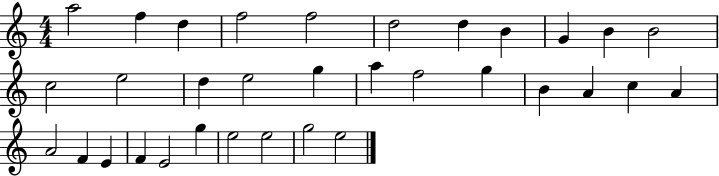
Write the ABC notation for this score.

X:1
T:
M:4/4
L:1/8
K:C
a4 f2 d2 | f4 f4 | d4 d2 B2 | G2 B2 B4 |
c4 e4 | d2 e4 g2 | a2 f4 g2 | B2 A2 c2 A2 |
A4 F2 E2 | F2 E4 g2 | e4 e4 | g4 e4 |]